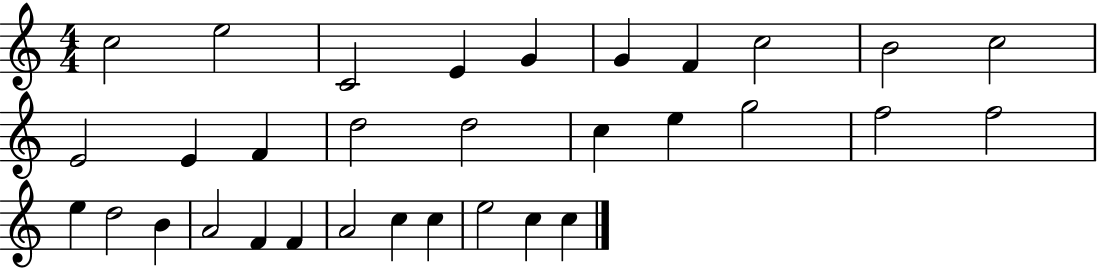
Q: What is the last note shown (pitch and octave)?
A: C5